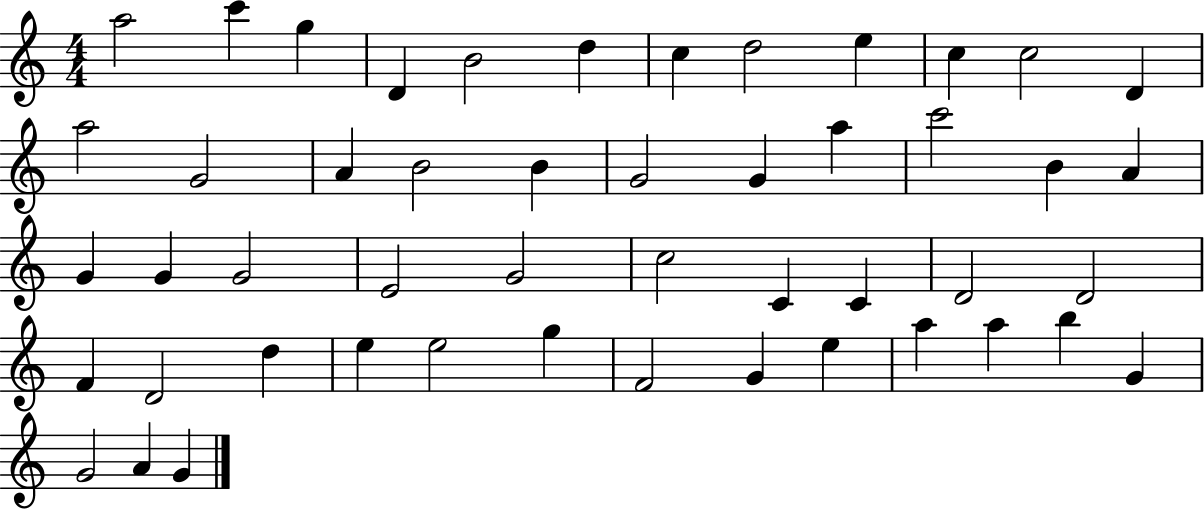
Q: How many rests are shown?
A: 0